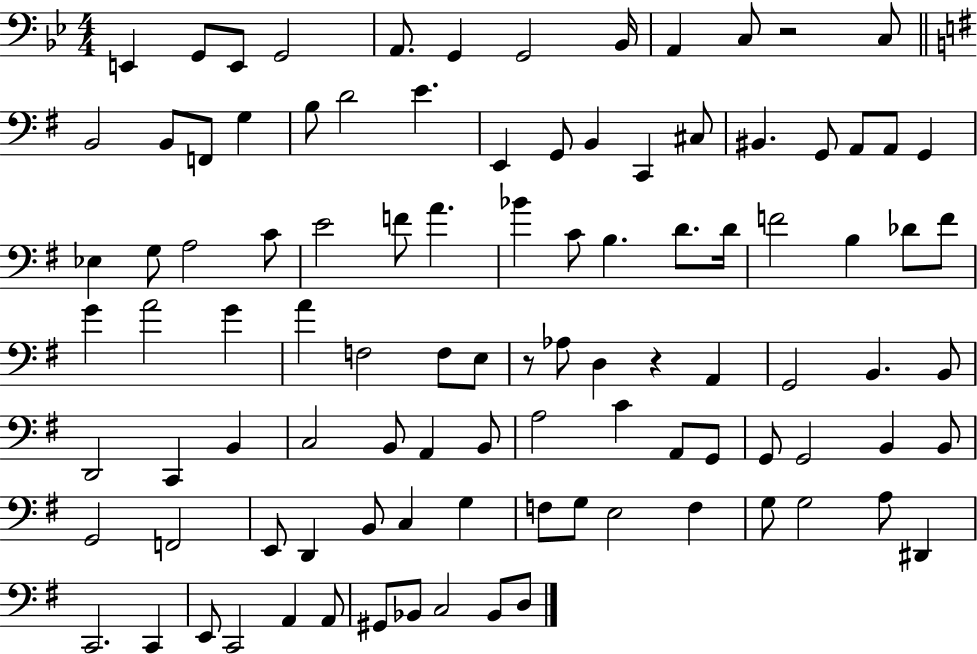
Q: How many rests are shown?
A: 3